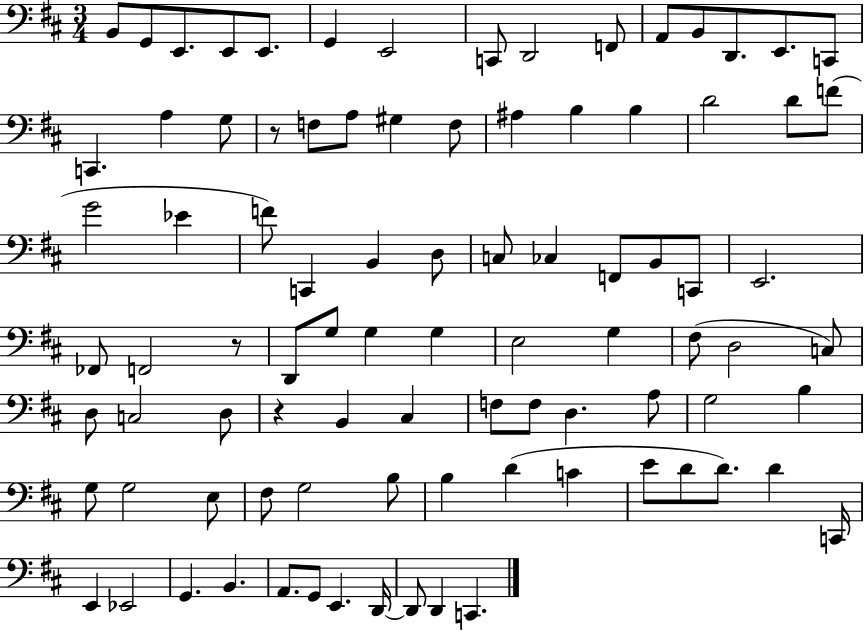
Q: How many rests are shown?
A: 3